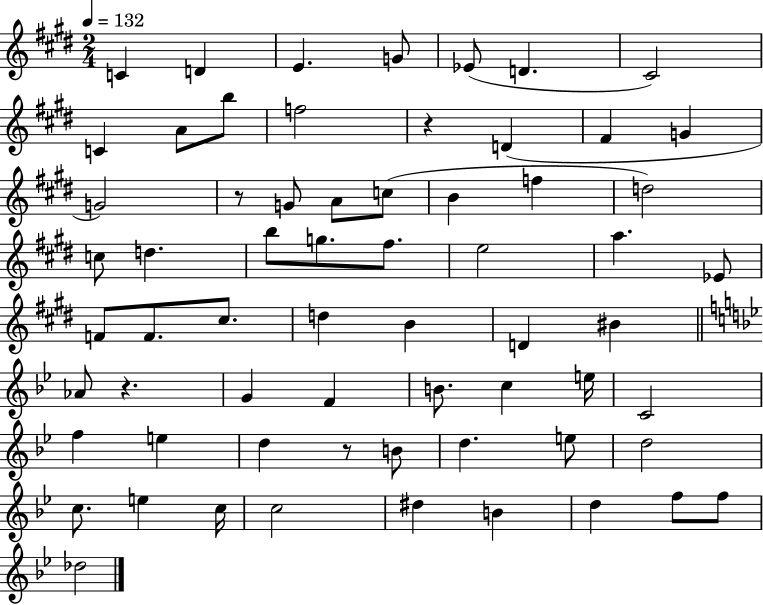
C4/q D4/q E4/q. G4/e Eb4/e D4/q. C#4/h C4/q A4/e B5/e F5/h R/q D4/q F#4/q G4/q G4/h R/e G4/e A4/e C5/e B4/q F5/q D5/h C5/e D5/q. B5/e G5/e. F#5/e. E5/h A5/q. Eb4/e F4/e F4/e. C#5/e. D5/q B4/q D4/q B#4/q Ab4/e R/q. G4/q F4/q B4/e. C5/q E5/s C4/h F5/q E5/q D5/q R/e B4/e D5/q. E5/e D5/h C5/e. E5/q C5/s C5/h D#5/q B4/q D5/q F5/e F5/e Db5/h